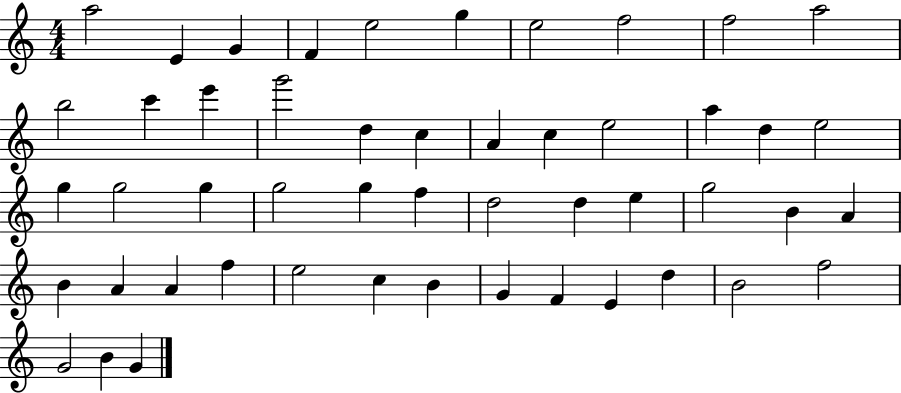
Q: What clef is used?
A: treble